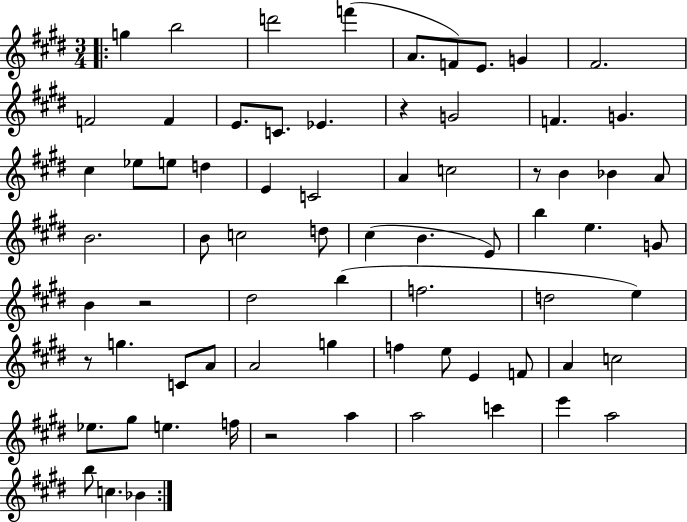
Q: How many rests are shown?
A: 5